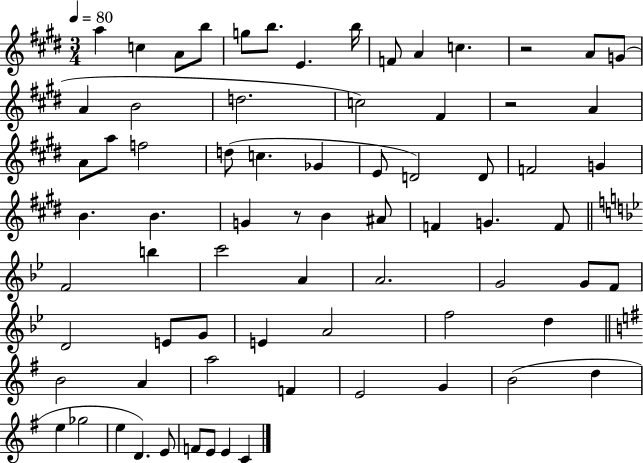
{
  \clef treble
  \numericTimeSignature
  \time 3/4
  \key e \major
  \tempo 4 = 80
  a''4 c''4 a'8 b''8 | g''8 b''8. e'4. b''16 | f'8 a'4 c''4. | r2 a'8 g'8( | \break a'4 b'2 | d''2. | c''2) fis'4 | r2 a'4 | \break a'8 a''8 f''2 | d''8( c''4. ges'4 | e'8 d'2) d'8 | f'2 g'4 | \break b'4. b'4. | g'4 r8 b'4 ais'8 | f'4 g'4. f'8 | \bar "||" \break \key g \minor f'2 b''4 | c'''2 a'4 | a'2. | g'2 g'8 f'8 | \break d'2 e'8 g'8 | e'4 a'2 | f''2 d''4 | \bar "||" \break \key g \major b'2 a'4 | a''2 f'4 | e'2 g'4 | b'2( d''4 | \break e''4 ges''2 | e''4 d'4.) e'8 | f'8 e'8 e'4 c'4 | \bar "|."
}